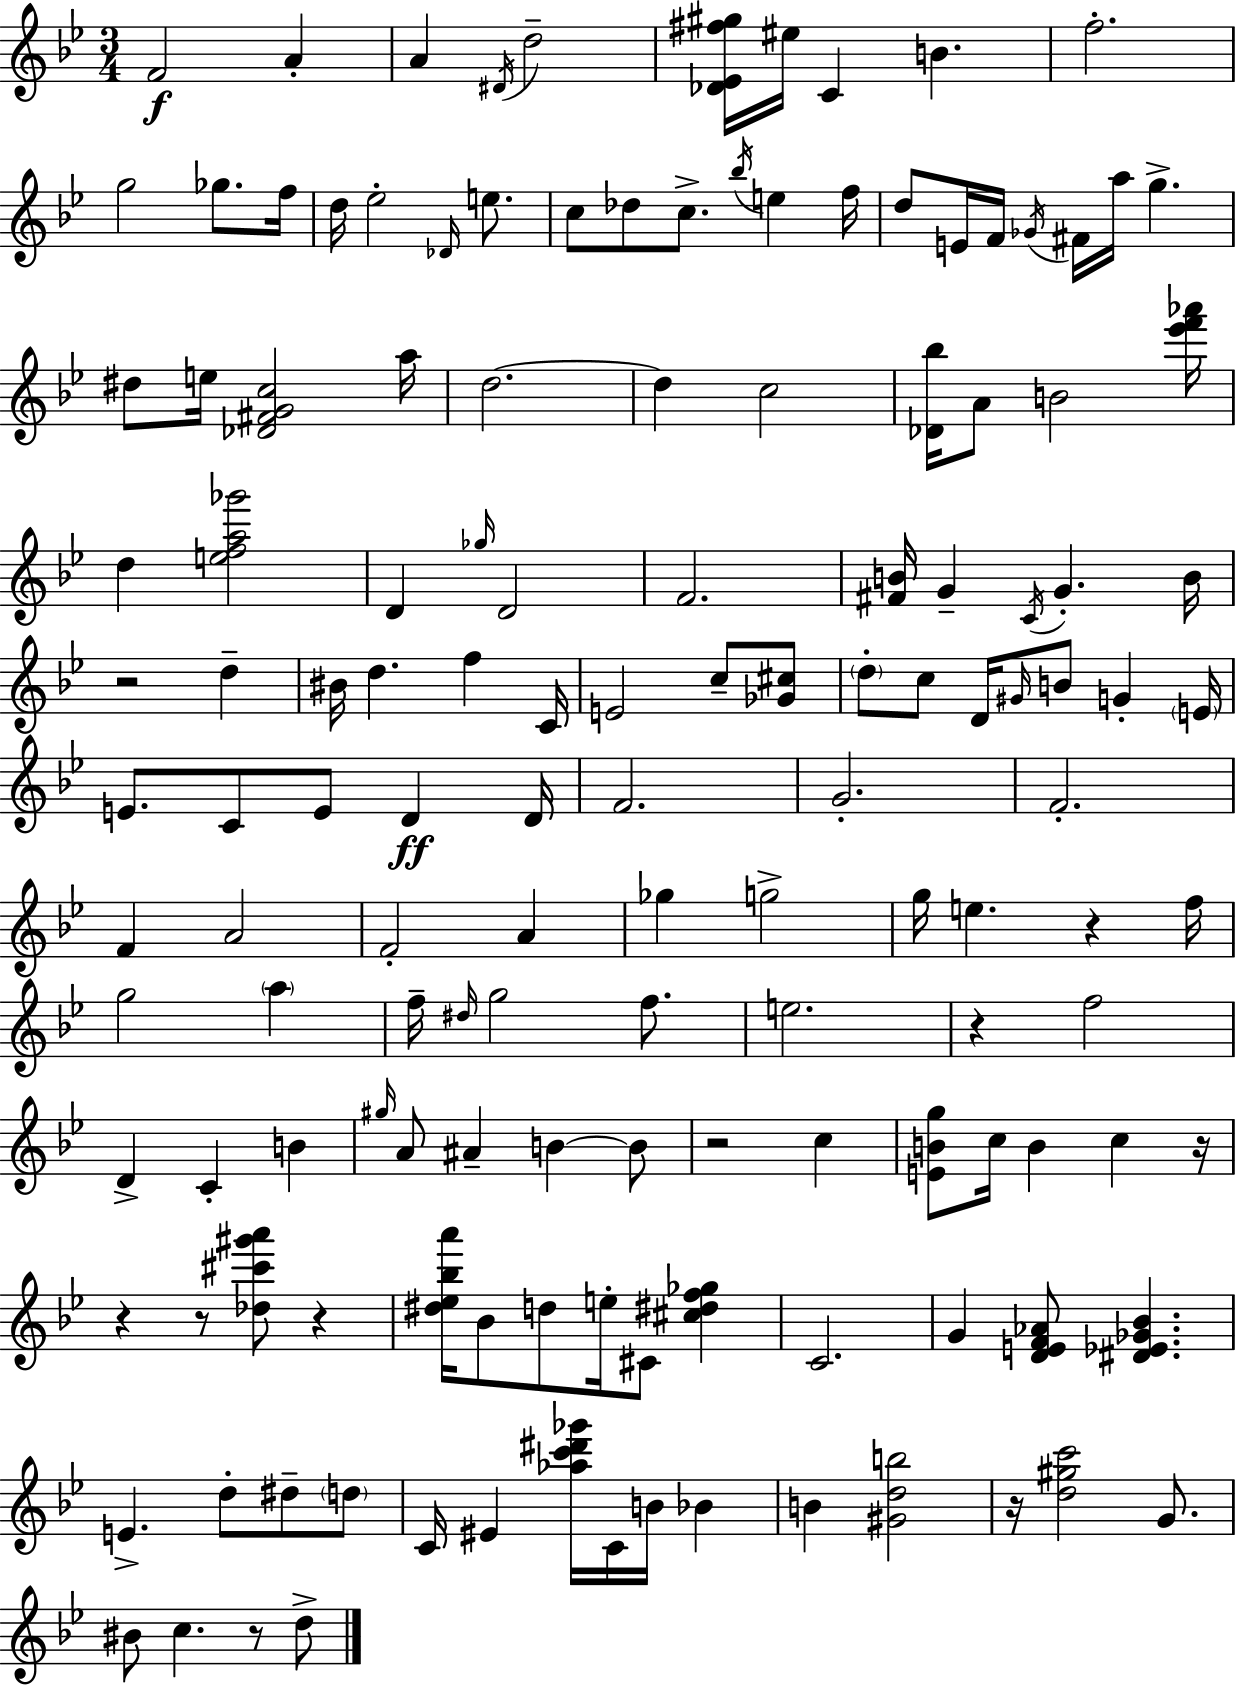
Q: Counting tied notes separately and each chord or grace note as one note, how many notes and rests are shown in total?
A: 143